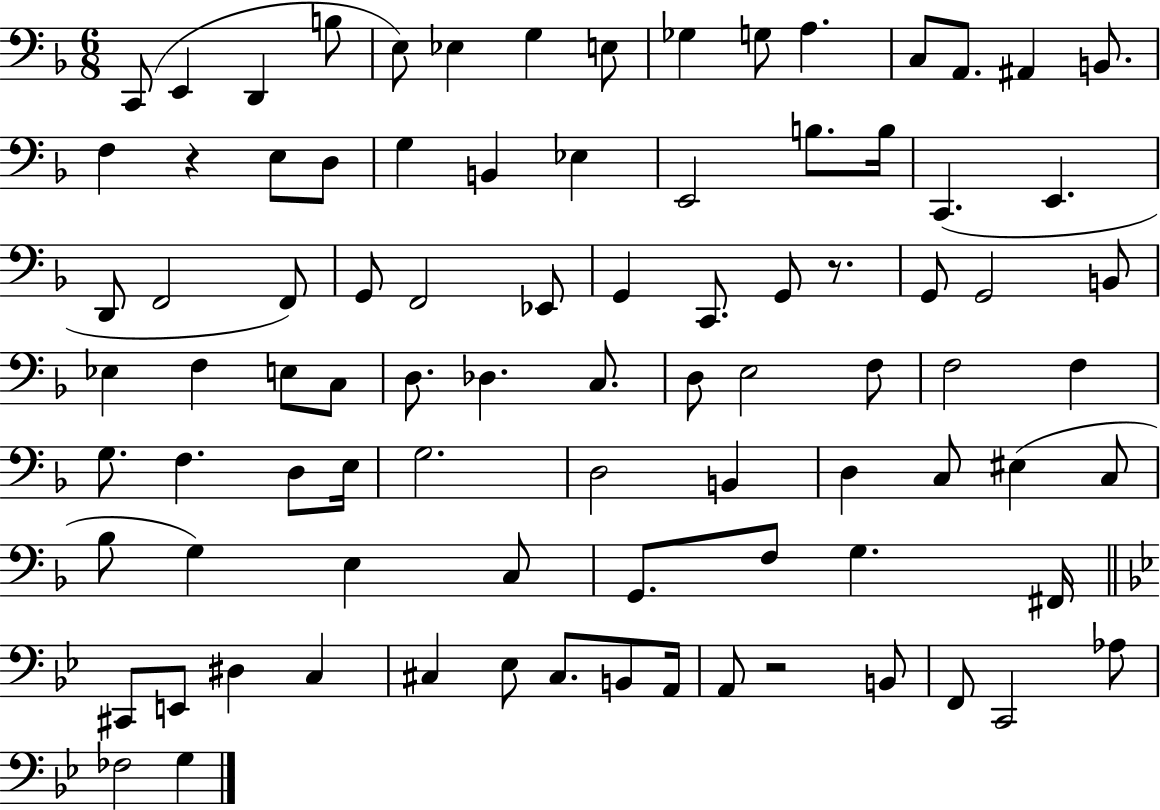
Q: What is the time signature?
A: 6/8